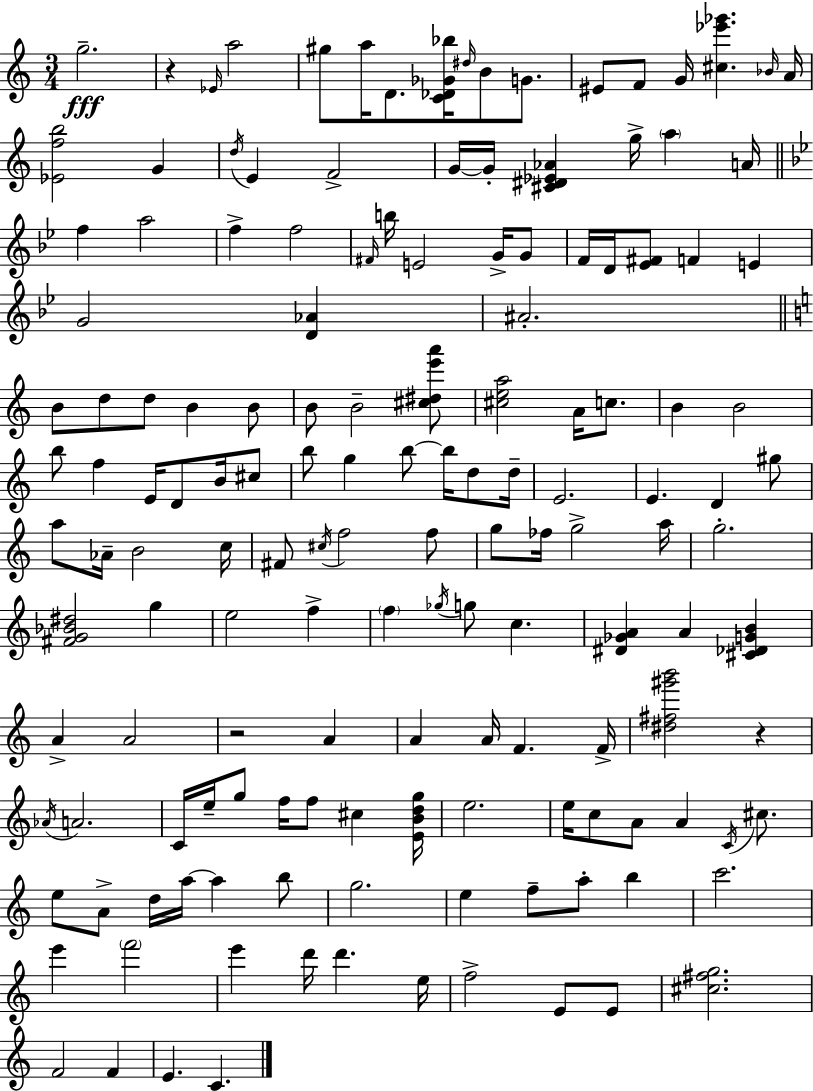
X:1
T:
M:3/4
L:1/8
K:C
!fff!!tenuto!g6 | z2 {_E/2} a4 | ^g a/2 D3/2 [C_D_G_b]/2 {^d/2} =B =G3/2 | ^E F G/2 [^c_e'_g']3 {_B/2} A/2 |
[_Efb]4 G2 | {/d/2} E2 !accent!F4 | G/2- .G/2 [^C^D_E_A]2 !accent!g/2 =a2 =A/2 ||
K:Bb
f2 a4 | !accent!f2 f4 | {^F/2} =b/2 =E4 !accent!G/2 G | F/2 D/2 [E^F] =F2 =E2 |
G4 [D_A]2 | .^A6 ||
K:Am
B d d B2 B | B !tenuto!B4 [^c^de'a'] | [^cea]4 A/2 =c3/2 | B2 B4 |
b f2 E/2 D B/2 ^c | b g2 b- b/2 d !tenuto!d/2 | E6 | E3 D2 ^g |
a !tenuto!_A/2 B4 c/2 | ^F {/^c/2} =f4 =f | g _f/2 !accent!g4 a/2 | .g6 |
[^FG_B^d]4 g2 | e4 !accent!f2 | f2 {/_g/2} =g c3 | [^D_GA]2 A2 [^C_D=GB]2 |
!accent!A2 A4 | z4 A2 | A2 A/2 F3 !accent!F/2 | [^d^f^g'b']4 z2 |
{/_A/2} =A6 | C/2 !tenuto!e/2 g f/2 f ^c2 [EBdg]/2 | e6 | e/2 c A A2 {/C/2} ^c3/2 |
e !accent!A d/2 a/2- a2 b | g6 | e2 !tenuto!f .a b2 | c'6 |
e'2 f'4 | e'2 d'/2 d'3 e/2 | !accent!f4 E E | [^c^fg]6 |
F4 F2 | E3 C3 |]